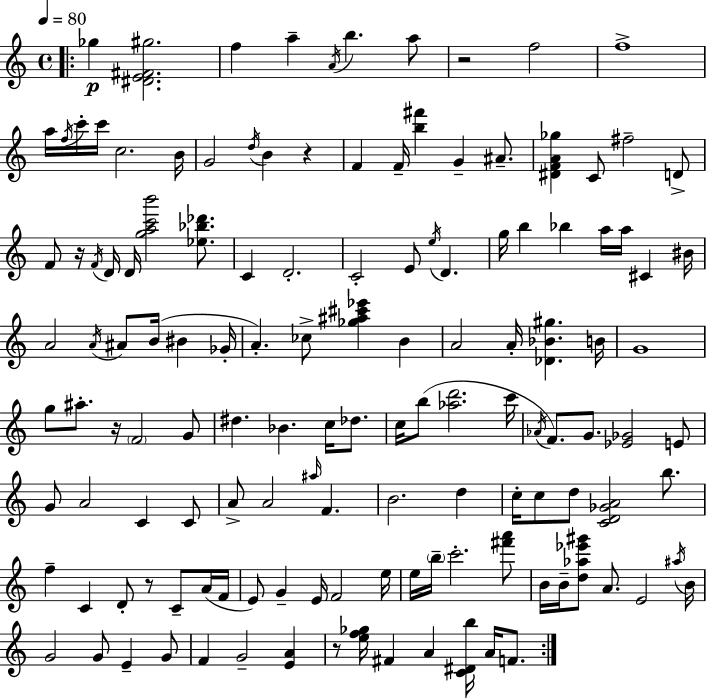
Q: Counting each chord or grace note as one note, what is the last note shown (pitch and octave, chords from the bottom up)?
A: F4